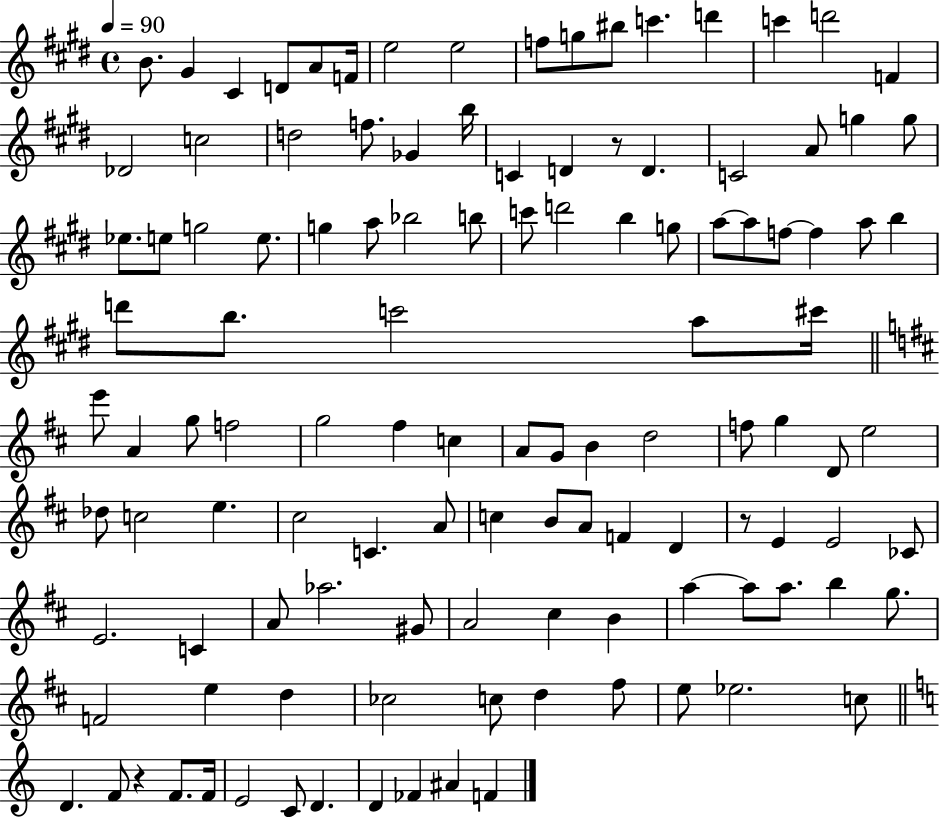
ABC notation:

X:1
T:
M:C
L:1/8
Q:1/4=90
K:E
B3/2 G2 C2 =D A =F/2 | e4 e4 | =f =g ^b =c'3 =d'2 | =c'2 =d'4 =F2 |
_D4 =c4 | =d4 =f3/2 _G2 b/2 | =C2 =D2 z =D3 | =C4 A =g2 =g |
_e3/2 =e =g4 =e3/2 | =g2 a _b4 =b | =c' =d'4 b2 =g | a- a =f- =f2 a b2 |
=d' b3/2 =c'4 a ^c'/2 ||
K:D
e' A2 g =f4 | g4 f2 =c2 | A G B2 d4 | =f g2 D e4 |
_d =c4 e3 | c4 =C3 A | =c2 B A =F2 D2 | z E2 E4 _C |
E6 =C2 | A _a6 ^G | A4 c2 B2 | a2- a a3/2 b2 g3/2 |
=F4 e2 d2 | _c4 =c d2 f | e _e6 =c ||
K:C
D3 F z2 F3/2 F/2 | E4 C D3 | D2 _F2 ^A2 =F2 |]